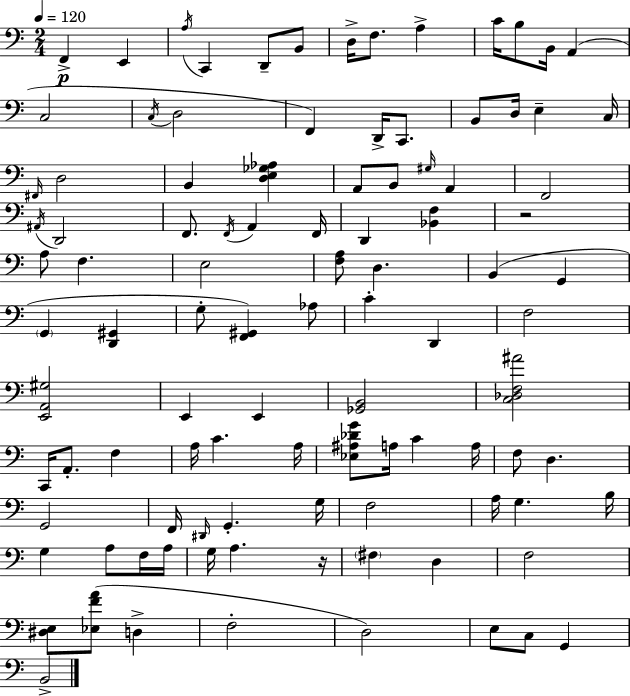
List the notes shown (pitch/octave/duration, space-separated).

F2/q E2/q {A3/s} C2/q D2/e B2/e D3/s F3/e. A3/q C4/s B3/e B2/s A2/q C3/h {C3/s} D3/h F2/q D2/s C2/e. B2/e D3/s E3/q C3/s {F#2/s} D3/h B2/q [D3,E3,Gb3,Ab3]/q A2/e B2/e {G#3/s} A2/q F2/h {A#2/s} D2/h F2/e. {F2/s} A2/q F2/s D2/q [Bb2,F3]/q R/h A3/e F3/q. E3/h [F3,A3]/e D3/q. B2/q G2/q G2/q [D2,G#2]/q G3/e [F2,G#2]/q Ab3/e C4/q D2/q F3/h [E2,A2,G#3]/h E2/q E2/q [Gb2,B2]/h [C3,Db3,F3,A#4]/h C2/s A2/e. F3/q A3/s C4/q. A3/s [Eb3,A#3,Db4,G4]/e A3/s C4/q A3/s F3/e D3/q. G2/h F2/s {D#2/s} G2/q. G3/s F3/h A3/s G3/q. B3/s G3/q A3/e F3/s A3/s G3/s A3/q. R/s F#3/q D3/q F3/h [D#3,E3]/e [Eb3,F4,A4]/e D3/q F3/h D3/h E3/e C3/e G2/q B2/h